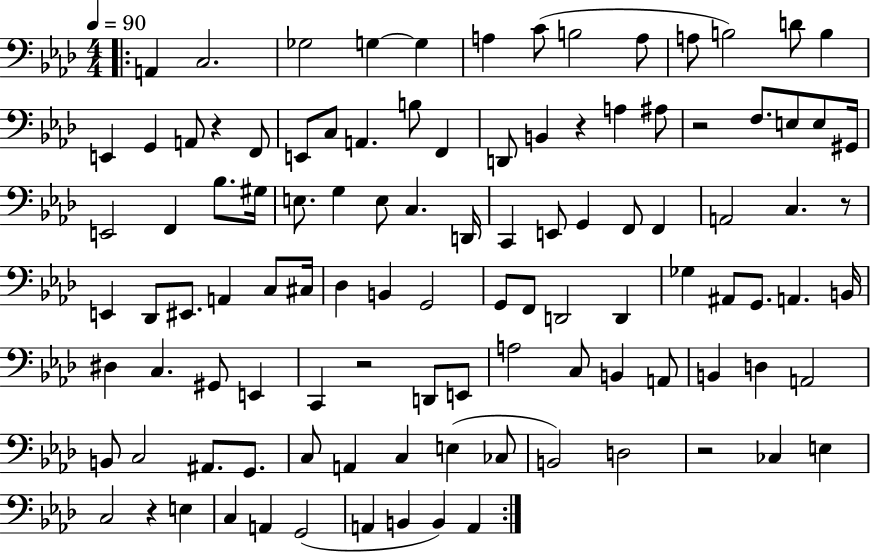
X:1
T:
M:4/4
L:1/8
Q:1/4=90
K:Ab clef=bass
|: =A,,2 C,6 | _G,4 =G,2- =G,2 | =A,2 (C =B,4 =A, | =A, =B,4) =D =B,2 |
=E,,2 G,,2 =A,, z2 F,, | =E,, C, =A,,3 =B, F,,2 | =D,, =B,,2 z2 =A,2 ^A, | z4 F,3/2 =E, =E, ^G,,/2 |
=E,,4 F,,2 B,3/2 ^G,/2 | =E,3/2 G,2 =E, C,3 =D,,/2 | C,,2 =E,, G,,2 F,, F,,2 | =A,,4 C,3 z |
=E,,2 D,, ^E,,3/2 =A,,2 C, ^C,/2 | D,2 =B,,2 G,,4 | G,, F,, =D,,4 =D,,2 | _G,2 ^A,, =G,,3/2 =A,,3 =B,,/2 |
^D,2 C,3 ^G,, =E,,2 | C,,2 z4 =D,, =E,, | =A,4 C, =B,,2 =A,, | =B,,2 =D,2 =A,,4 |
=B,, C,4 ^A,,3/2 G,,3/2 | C, =A,,2 C,2 (=E,2 _C, | =B,,4) =D,4 | z4 _C,2 =E,2 |
C,4 z2 =E,2 | C,2 =A,,2 (G,,4 | =A,,2 =B,,2 =B,,2) =A,,2 :|